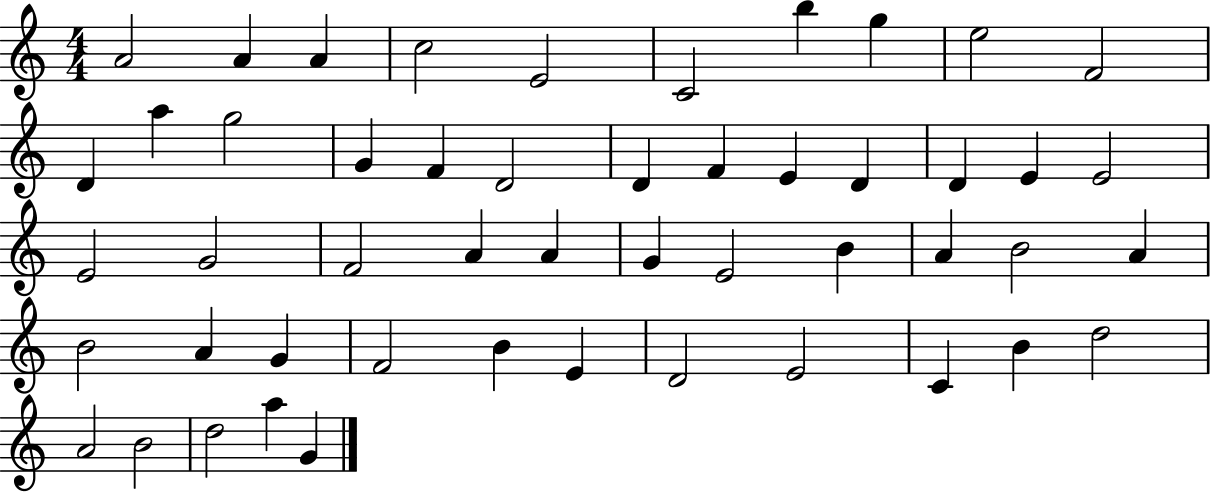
A4/h A4/q A4/q C5/h E4/h C4/h B5/q G5/q E5/h F4/h D4/q A5/q G5/h G4/q F4/q D4/h D4/q F4/q E4/q D4/q D4/q E4/q E4/h E4/h G4/h F4/h A4/q A4/q G4/q E4/h B4/q A4/q B4/h A4/q B4/h A4/q G4/q F4/h B4/q E4/q D4/h E4/h C4/q B4/q D5/h A4/h B4/h D5/h A5/q G4/q